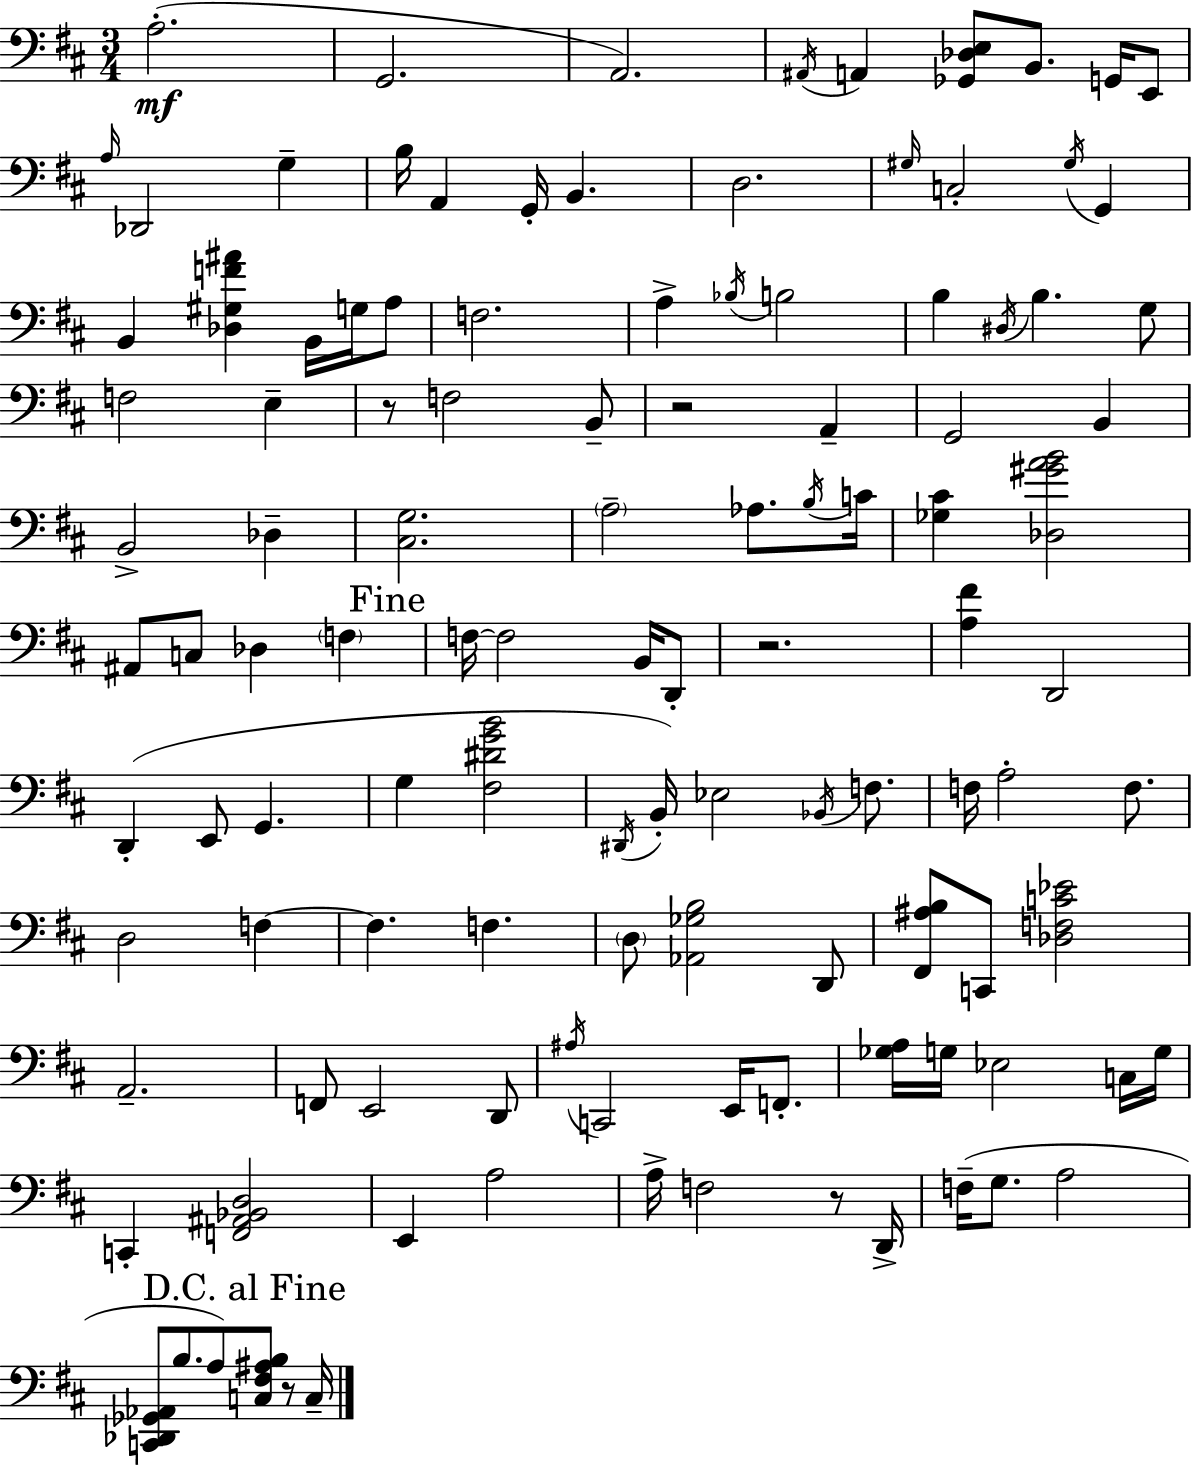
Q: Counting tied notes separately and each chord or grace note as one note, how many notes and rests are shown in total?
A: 116